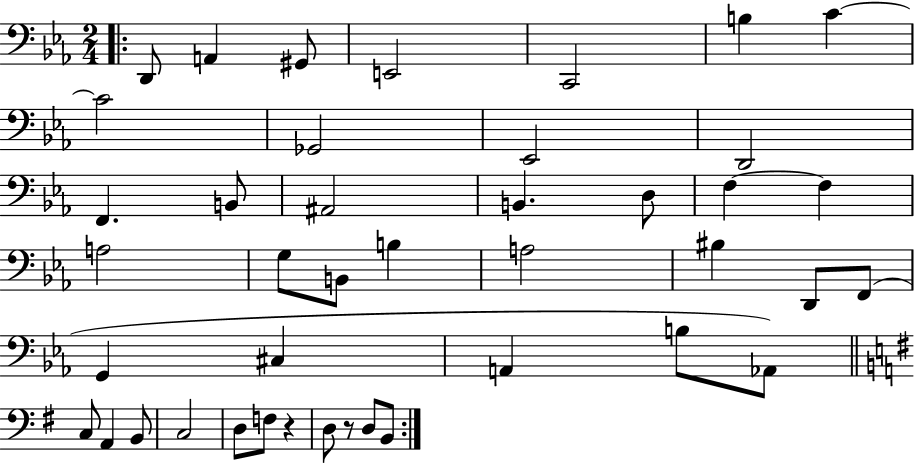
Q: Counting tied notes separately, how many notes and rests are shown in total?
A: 42